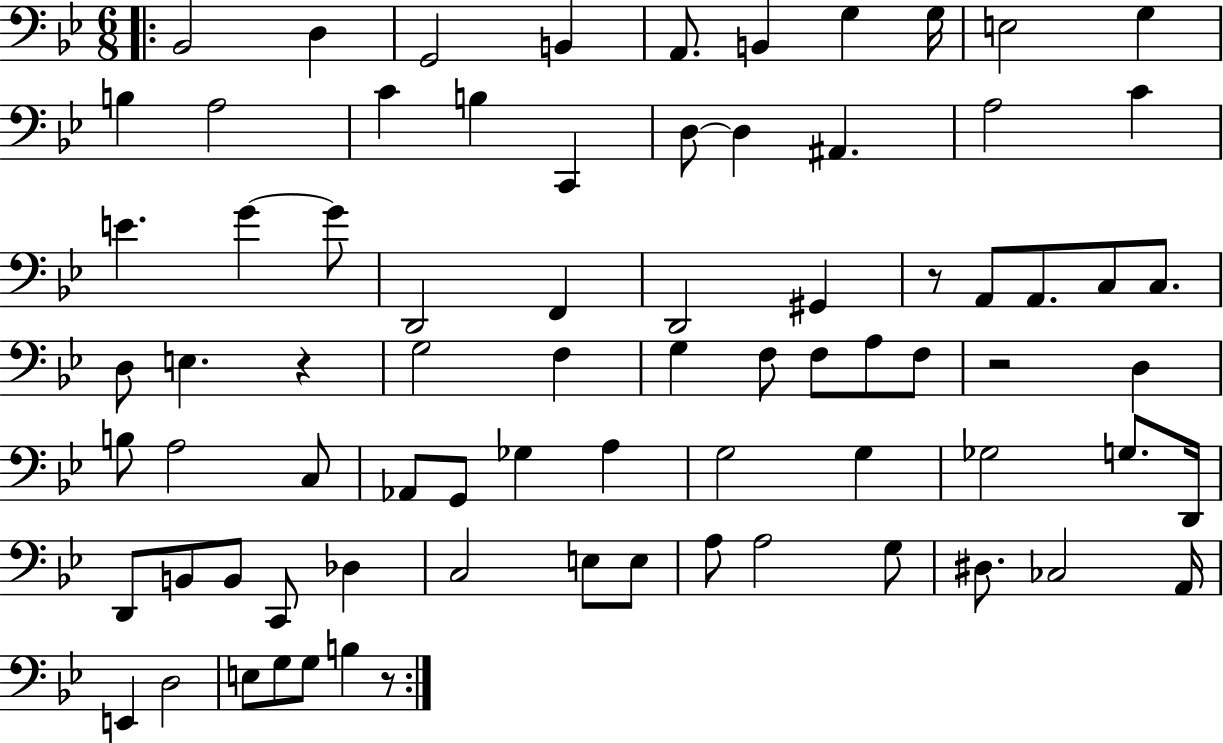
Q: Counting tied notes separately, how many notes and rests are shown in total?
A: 77